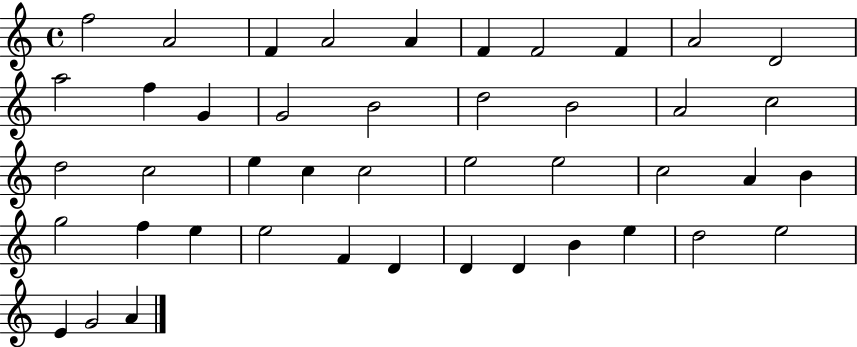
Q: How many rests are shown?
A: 0